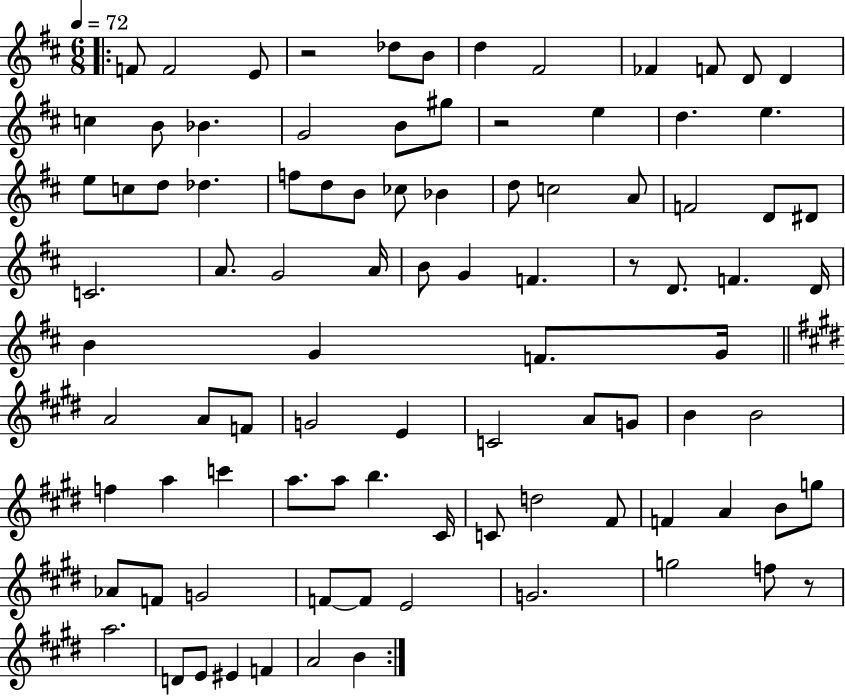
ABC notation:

X:1
T:
M:6/8
L:1/8
Q:1/4=72
K:D
|: =F =F4 E | z4 _d B | d2 F4 | _F2 =F D D2 |
=c2 B _B3 | G4 B ^g | z4 e2 | d3 e3 |
e =c d _d3 | =f d B _c _B2 | d =c4 A | =F4 D ^D |
=C6 | A3/2 G4 A/2 | B G2 =F3 | z D3/2 =F3 D/2 |
B2 G2 =F3/2 G/2 ||
K:E
A4 A =F | =G4 E2 | =C4 A =G | B2 B4 |
=f2 a2 =c'2 | a3/2 a b3 C/2 | =C =d4 F | =F2 A2 B =g |
_A =F =G4 | =F- =F E4 | =G6 | =g4 =f z |
a6 | =D E ^E2 =F2 | A4 B2 :|